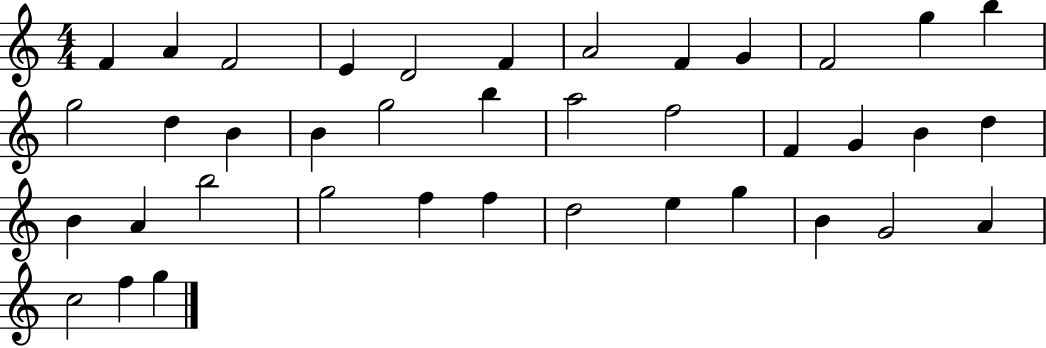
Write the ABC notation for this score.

X:1
T:
M:4/4
L:1/8
K:C
F2 A2 F4 | E2 D4 F2 | A4 F2 G2 | F4 g2 b2 |
g4 d2 B2 | B2 g4 b2 | a4 f4 | F2 G2 B2 d2 |
B2 A2 b4 | g4 f2 f2 | d4 e2 g2 | B2 G4 A2 |
c4 f2 g2 |]